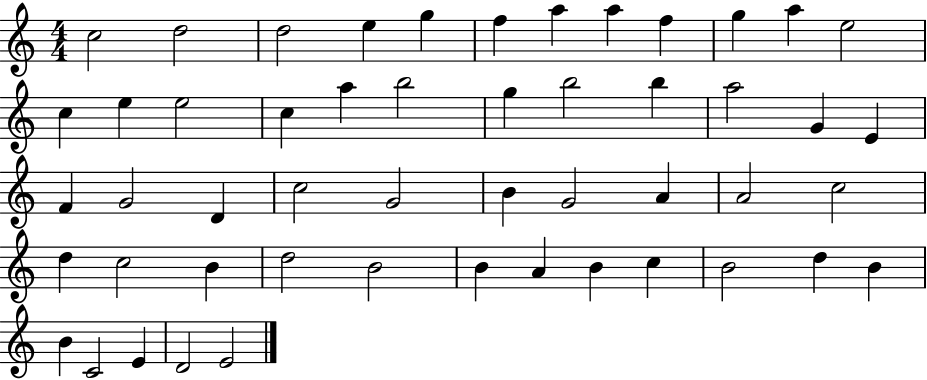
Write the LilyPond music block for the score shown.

{
  \clef treble
  \numericTimeSignature
  \time 4/4
  \key c \major
  c''2 d''2 | d''2 e''4 g''4 | f''4 a''4 a''4 f''4 | g''4 a''4 e''2 | \break c''4 e''4 e''2 | c''4 a''4 b''2 | g''4 b''2 b''4 | a''2 g'4 e'4 | \break f'4 g'2 d'4 | c''2 g'2 | b'4 g'2 a'4 | a'2 c''2 | \break d''4 c''2 b'4 | d''2 b'2 | b'4 a'4 b'4 c''4 | b'2 d''4 b'4 | \break b'4 c'2 e'4 | d'2 e'2 | \bar "|."
}